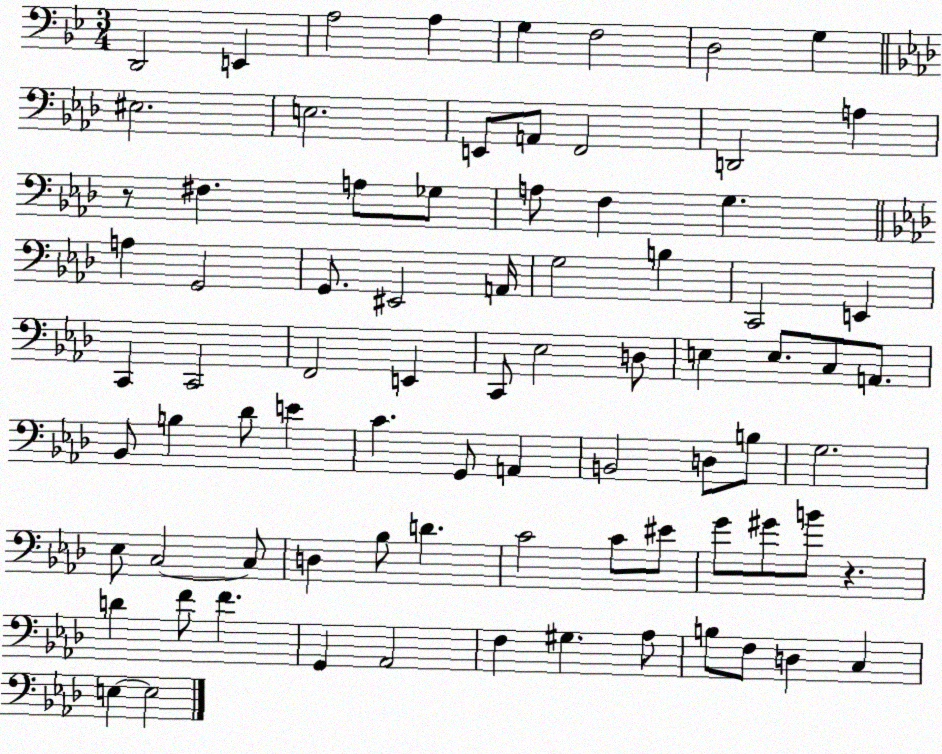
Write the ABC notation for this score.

X:1
T:
M:3/4
L:1/8
K:Bb clef=bass
D,,4 =E,,2 | A,4 A,2 | G,2 F,4 | D,4 G,2 ||
K:Fm clef=bass
^E,6 | =E,6 | =E,, =A,, F,,4 | =D,,4 =A,2 |
z ^F,3 =A, _G, | =A, F,2 G,3 ||
K:Ab clef=bass
=A,2 G,,4 | G,,3/2 ^E,,4 =A,,/2 | G,4 =B,2 | C,,4 =E,,2 |
C,,2 C,,4 | F,,4 =E,,2 | C,, E,4 =D, | =E,2 =E,3/2 C, =A,,3/2 |
B,, =B,2 D =E2 | C3 G,, =A,,2 | =B,,4 =D, =B, | G,6 |
E, C,4- C, | =D,2 B, =D3 | C4 C ^E | G ^G =B z3 |
=D2 F F3 | G,,2 A,,4 | F,2 ^G,3 A, | =B, F, =D,2 C,2 |
=E,2- =E,4 |]